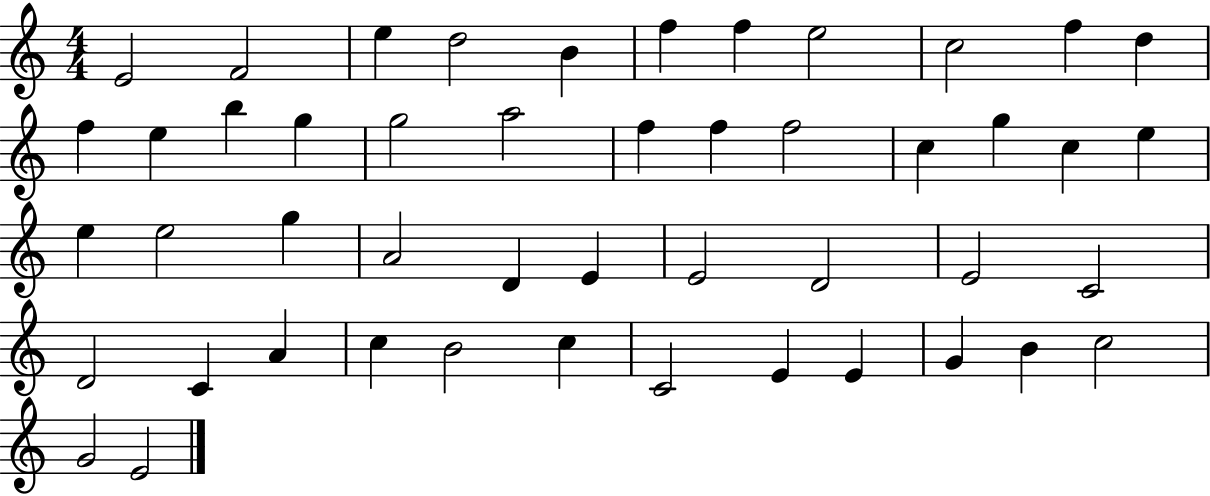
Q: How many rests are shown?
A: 0